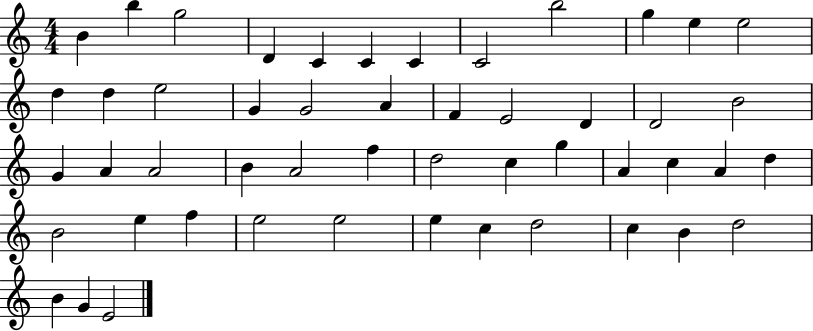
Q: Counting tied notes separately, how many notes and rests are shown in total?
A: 50